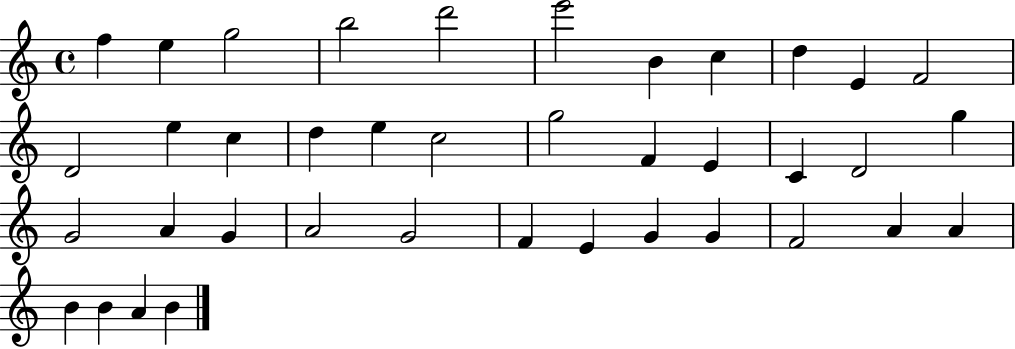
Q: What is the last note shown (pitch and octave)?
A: B4